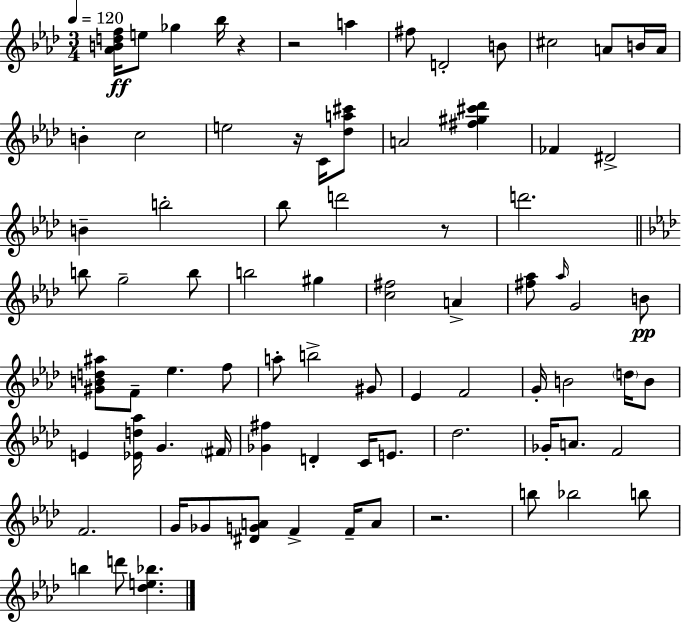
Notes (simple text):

[Ab4,B4,D5,F5]/s E5/e Gb5/q Bb5/s R/q R/h A5/q F#5/e D4/h B4/e C#5/h A4/e B4/s A4/s B4/q C5/h E5/h R/s C4/s [Db5,A5,C#6]/e A4/h [F#5,G#5,C#6,Db6]/q Fb4/q D#4/h B4/q B5/h Bb5/e D6/h R/e D6/h. B5/e G5/h B5/e B5/h G#5/q [C5,F#5]/h A4/q [F#5,Ab5]/e {Ab5/s} G4/h B4/e [G#4,B4,D5,A#5]/e F4/e Eb5/q. F5/e A5/e B5/h G#4/e Eb4/q F4/h G4/s B4/h D5/s B4/e E4/q [Eb4,D5,Ab5]/s G4/q. F#4/s [Gb4,F#5]/q D4/q C4/s E4/e. Db5/h. Gb4/s A4/e. F4/h F4/h. G4/s Gb4/e [D#4,G4,A4]/e F4/q F4/s A4/e R/h. B5/e Bb5/h B5/e B5/q D6/e [Db5,E5,Bb5]/q.